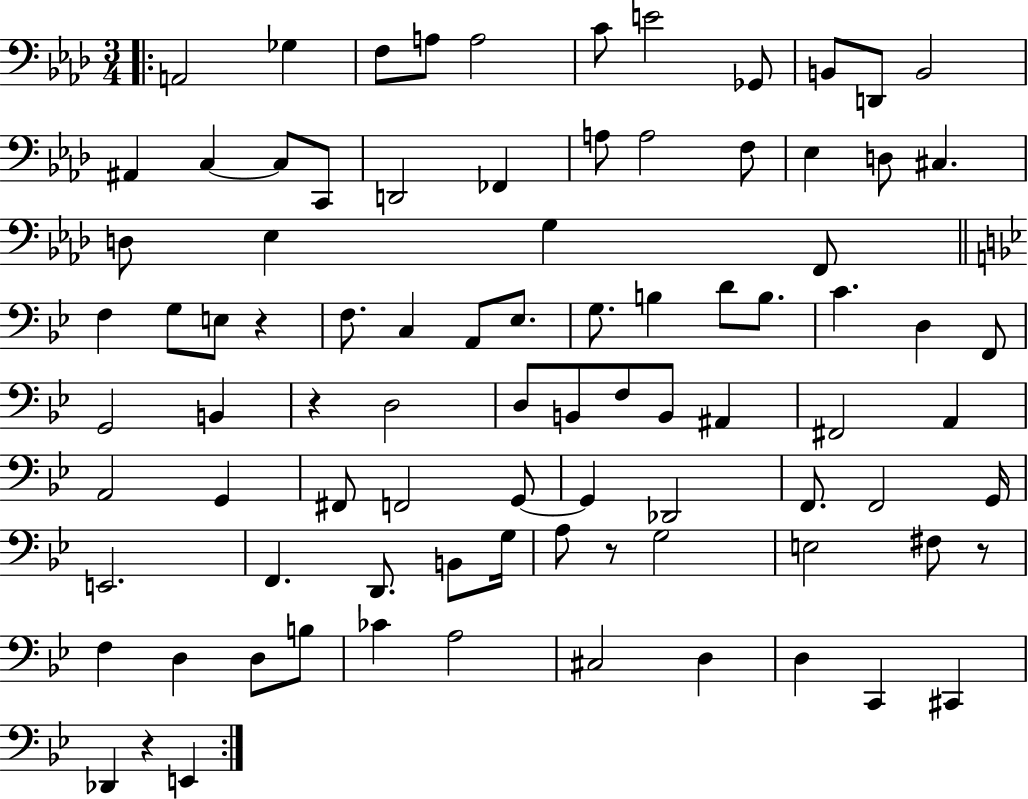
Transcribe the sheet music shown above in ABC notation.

X:1
T:
M:3/4
L:1/8
K:Ab clef=bass
|: =A,,4 _G,2 | F, =A, =A,4 | C =E4 _G,, | =B,, =D,, =B,,4 |
^A,,2 C,2- C, C,, | =D,,4 _F,,2 | =A, =A,4 F, | E,2 =D, ^C,3 |
=D, E,2 G,2 F,, ||
K:Gm clef=bass
F,2 G, =E, z2 | F,3/2 C,2 A,, E,3/2 | G,3/2 =B,2 D =B,3/2 | C3 D,2 F,, |
G,,4 =B,,2 | z2 D,4 | D, =B,, F, =B,, ^A,,2 | ^F,,4 A,,2 |
A,,4 G,,2 | ^F,, =F,,4 G,,- | G,,2 _D,,4 | F,,3/2 F,,4 G,,/2 |
=E,,6 | F,,3 D,,3/2 =B,, G,/2 | A, z G,4 | =E,4 ^F, z |
F,2 D,2 D, =B, | _C2 A,4 | ^C,4 D,2 | D,2 C,,2 ^C,,2 |
_D,,2 z2 =E,,2 :|